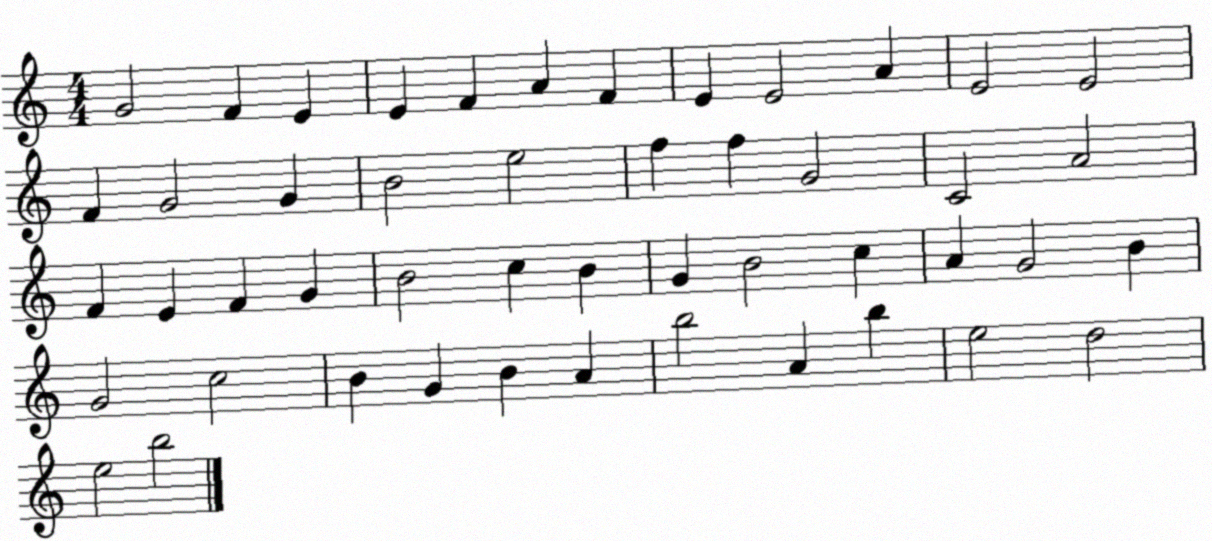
X:1
T:
M:4/4
L:1/8
K:C
G4 F2 E2 | E2 F2 A2 F2 | E2 E4 A2 | E4 E4 |
F2 G4 G2 | B4 e4 | f2 f2 G4 | C4 A4 |
F2 E2 F2 G2 | B4 c2 B2 | G2 B4 c2 | A2 G4 B2 |
G4 c4 | B2 G2 B2 A2 | b4 A2 b2 | e4 d4 |
e4 b4 |]